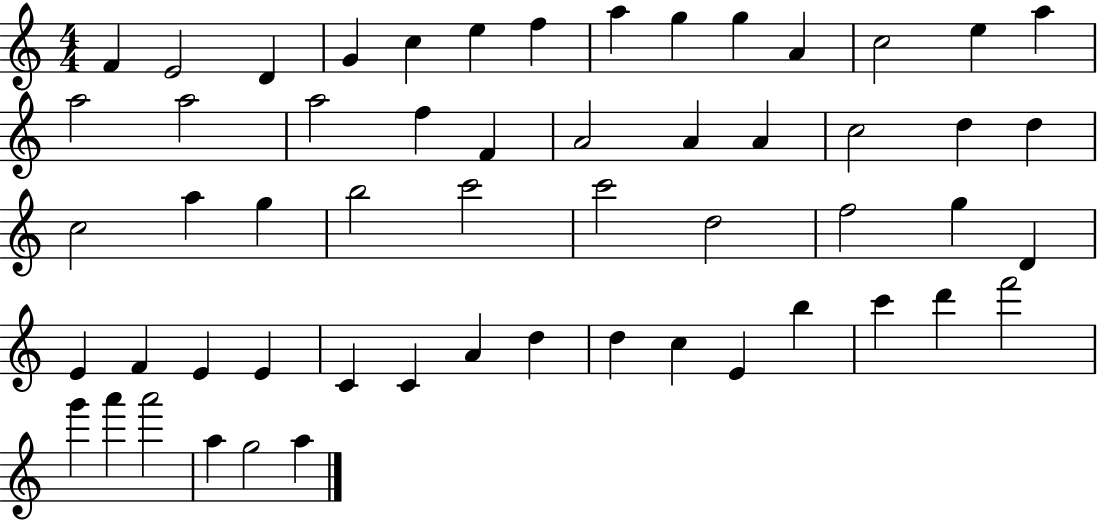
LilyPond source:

{
  \clef treble
  \numericTimeSignature
  \time 4/4
  \key c \major
  f'4 e'2 d'4 | g'4 c''4 e''4 f''4 | a''4 g''4 g''4 a'4 | c''2 e''4 a''4 | \break a''2 a''2 | a''2 f''4 f'4 | a'2 a'4 a'4 | c''2 d''4 d''4 | \break c''2 a''4 g''4 | b''2 c'''2 | c'''2 d''2 | f''2 g''4 d'4 | \break e'4 f'4 e'4 e'4 | c'4 c'4 a'4 d''4 | d''4 c''4 e'4 b''4 | c'''4 d'''4 f'''2 | \break g'''4 a'''4 a'''2 | a''4 g''2 a''4 | \bar "|."
}